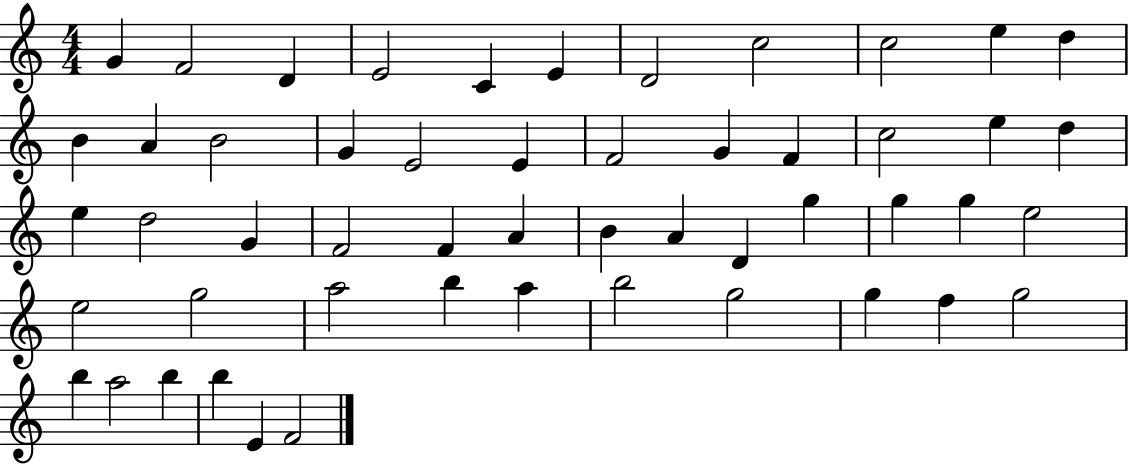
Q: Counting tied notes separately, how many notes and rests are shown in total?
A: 52